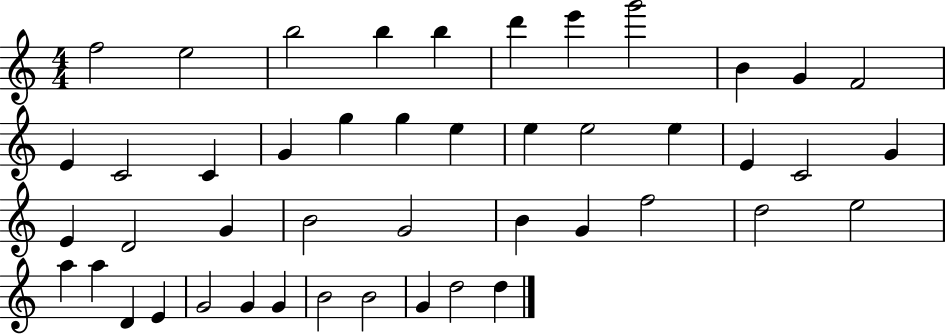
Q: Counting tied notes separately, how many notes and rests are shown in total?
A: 46